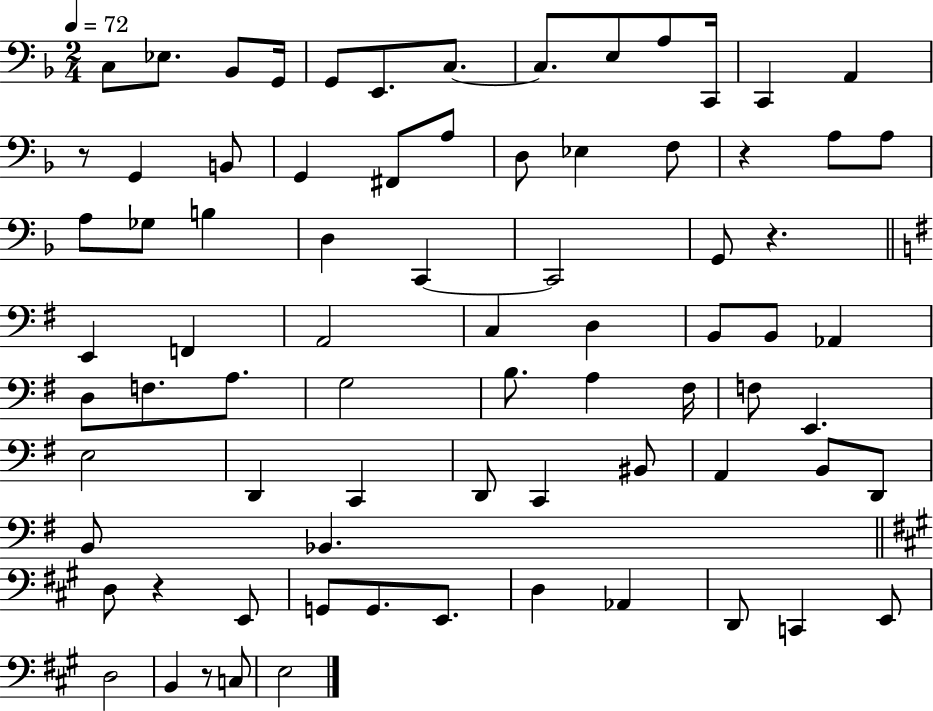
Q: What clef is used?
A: bass